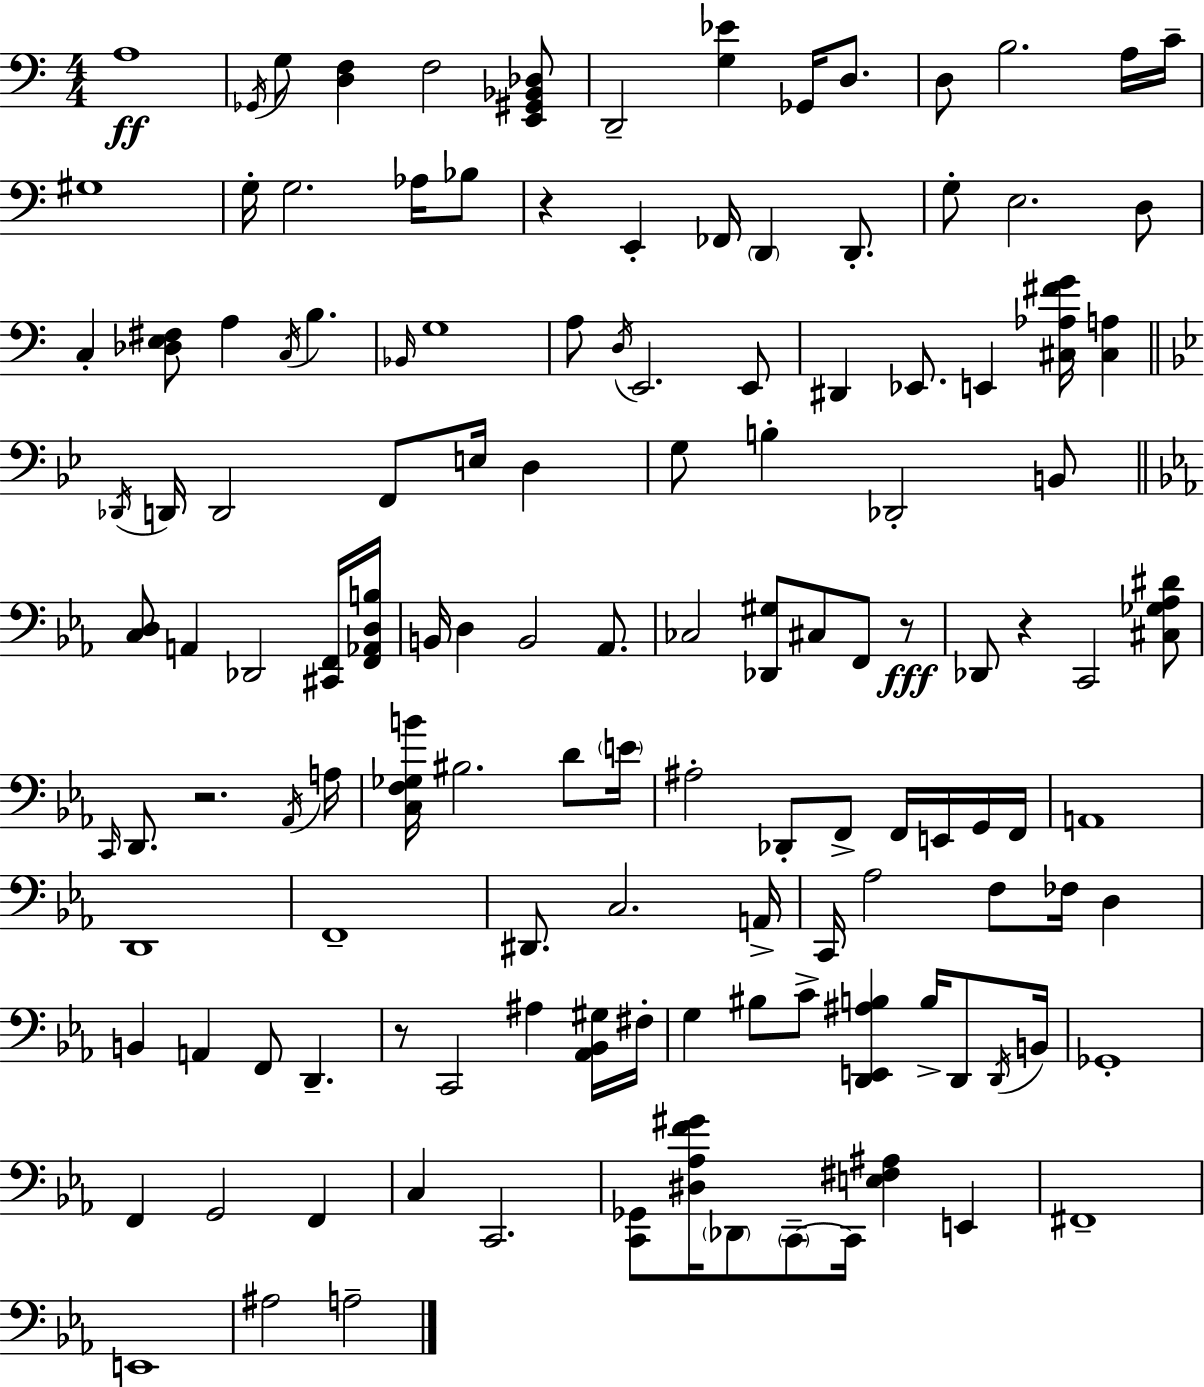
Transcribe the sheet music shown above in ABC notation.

X:1
T:
M:4/4
L:1/8
K:Am clef=bass
!ff!A,8 | {/_G,,/2} =G, [D,F,]2 F,4 [E,,^G,,_B,,_D,] | !tenuto!D,,4 [G,_E]2 _G,,/2 D,3/2 | D, B,6 A,/2 !tenuto!C/2 |
^G,8 | .G,/2 G,6 _A,/2 _B, | z2 .E,,2 _F,,/2 D,,2 .D,,3/2 | .G, E,6 D, |
.C,2 [_D,E,^F,] A,2 {/C,/2} B,3 | {_B,,/2} G,8 | A, {/D,/2} E,,6 E,, | ^D,,2 _E,,3/2 =E,,2 [^C,_A,^FG]/2 [^C,=A,]2 ||
K:Gm clef=bass
{/_D,,/2} =D,,/2 =D,,4 F,, =E,/2 =D,2 | G, .=B,2 ._D,,4 =B,, ||
K:Eb clef=bass
[C,D,] =A,,2 _D,,4 [^C,,F,,]/2 [F,,_A,,=D,=B,]/2 | =B,,/2 D,2 =B,,4 A,,3/2 | _C,4 [_D,,^G,] ^C, F,, !fff!z | _D,, z2 C,,4 [^C,_G,A,^D] |
{C,,/2} D,,3/2 z6 {/A,,/2} =A,/2 | [C,F,_G,=B]/2 ^B,6 D =E/2 | .^A,4 ._D,, !accent!F,, F,,/2 =E,,/2 G,,/2 F,,/2 | =A,,8 |
D,,8 | !tenuto!F,,8 | ^D,,3/2 C,6 !accent!=A,,/2 | C,,/2 A,4 F, _F,/2 D,2 |
=B,,2 =A,,2 F,, !tenuto!D,,3 | z C,,4 ^A,2 [_A,,B,,^G,]/2 .^F,/2 | G,2 ^B, !accent!C [D,,=E,,^A,=B,]2 !accent!=B,/2 D,, {/D,,/2} =B,,/2 | ._G,,8 |
F,,2 G,,4 F,,2 | C,2 C,,6 | [C,,_G,,] [^D,A,F^G]/2 _D,, !tenuto!C,,- C,,/2 [=E,^F,^A,]2 =E,,2 | !tenuto!^F,,8 |
=E,,8 | ^A,4 !tenuto!=A,4 |]